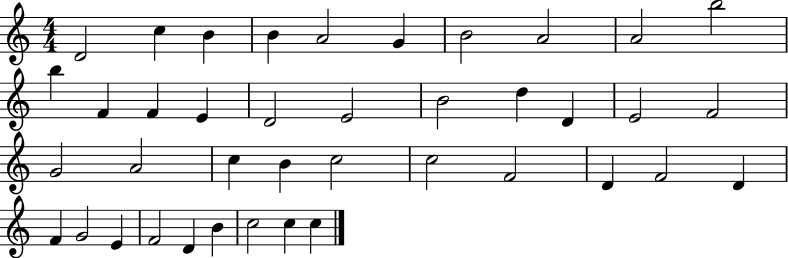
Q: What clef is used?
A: treble